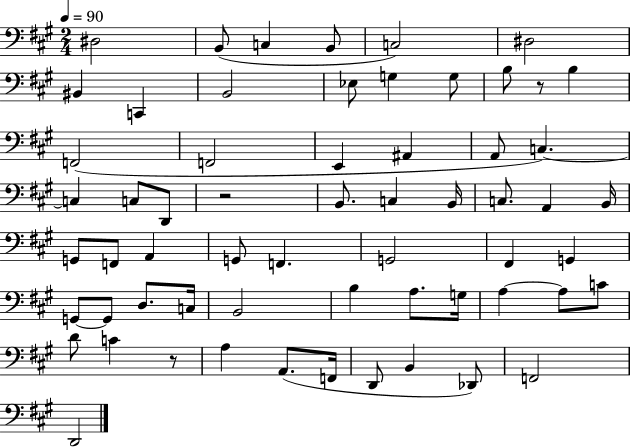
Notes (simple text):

D#3/h B2/e C3/q B2/e C3/h D#3/h B#2/q C2/q B2/h Eb3/e G3/q G3/e B3/e R/e B3/q F2/h F2/h E2/q A#2/q A2/e C3/q. C3/q C3/e D2/e R/h B2/e. C3/q B2/s C3/e. A2/q B2/s G2/e F2/e A2/q G2/e F2/q. G2/h F#2/q G2/q G2/e G2/e D3/e. C3/s B2/h B3/q A3/e. G3/s A3/q A3/e C4/e D4/e C4/q R/e A3/q A2/e. F2/s D2/e B2/q Db2/e F2/h D2/h